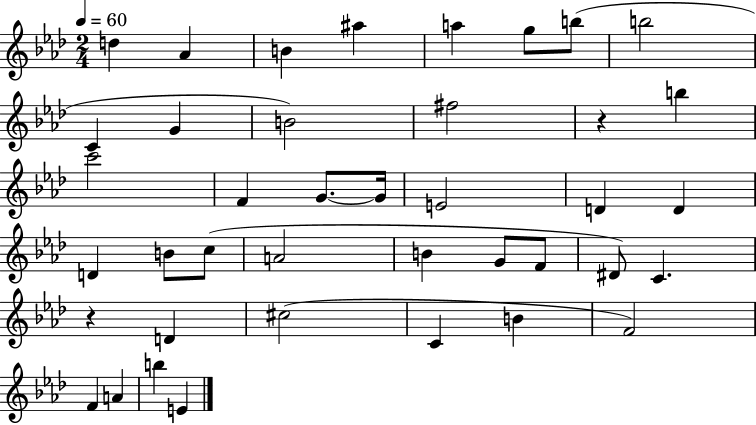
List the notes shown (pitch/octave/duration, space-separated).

D5/q Ab4/q B4/q A#5/q A5/q G5/e B5/e B5/h C4/q G4/q B4/h F#5/h R/q B5/q C6/h F4/q G4/e. G4/s E4/h D4/q D4/q D4/q B4/e C5/e A4/h B4/q G4/e F4/e D#4/e C4/q. R/q D4/q C#5/h C4/q B4/q F4/h F4/q A4/q B5/q E4/q